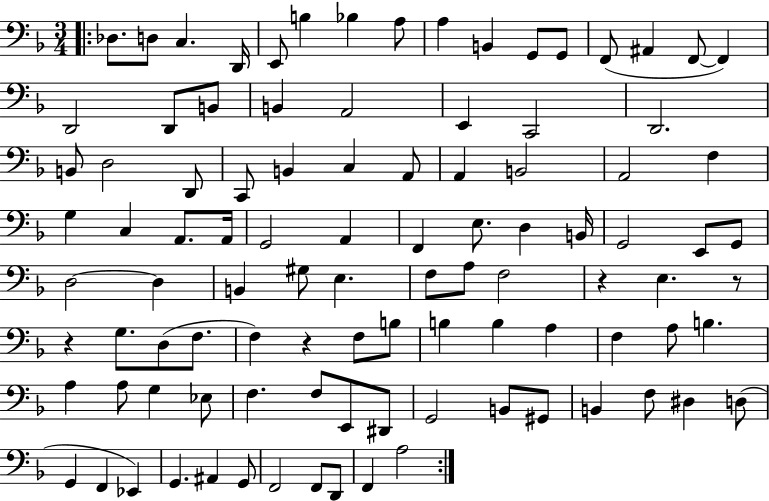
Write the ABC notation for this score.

X:1
T:
M:3/4
L:1/8
K:F clef=bass
|: _D,3/2 =D, C,3 =D,,/2 | E,, =B,2 _B,2 A, | A,2 =B,,2 G,, G,, | (F,, ^A,,2 F,,- F,,2) |
D,,4 D,, =B,, | =B,,2 A,,4 | E,,2 C,,4 | D,,6 |
=B,, D,4 D,, | C,, =B,,2 C,2 A,, | A,,2 =B,,4 | A,,4 F,2 |
G,2 C,2 A,,3/2 A,,/2 | G,,4 A,,2 | F,,2 E,3/2 D,2 =B,,/2 | G,,4 E,, G,, |
D,4- D,2 | =B,,2 ^G, E,3 | F, A, F,4 | z2 E,3 z |
z2 G,3/2 (D, F,3/2 | F,2) z2 F, =B, | =B,2 =B,2 A,2 | F,2 A, =B,3 |
A,2 A, G,2 _E, | F,3 F, E,, ^D,, | G,,4 =B,, ^G,, | =B,,2 F, ^D,2 (=D, |
G,,2 F,,2 _E,,2) | G,,3 ^A,,2 G,, | F,,4 F,, D,, | F,,2 A,4 :|